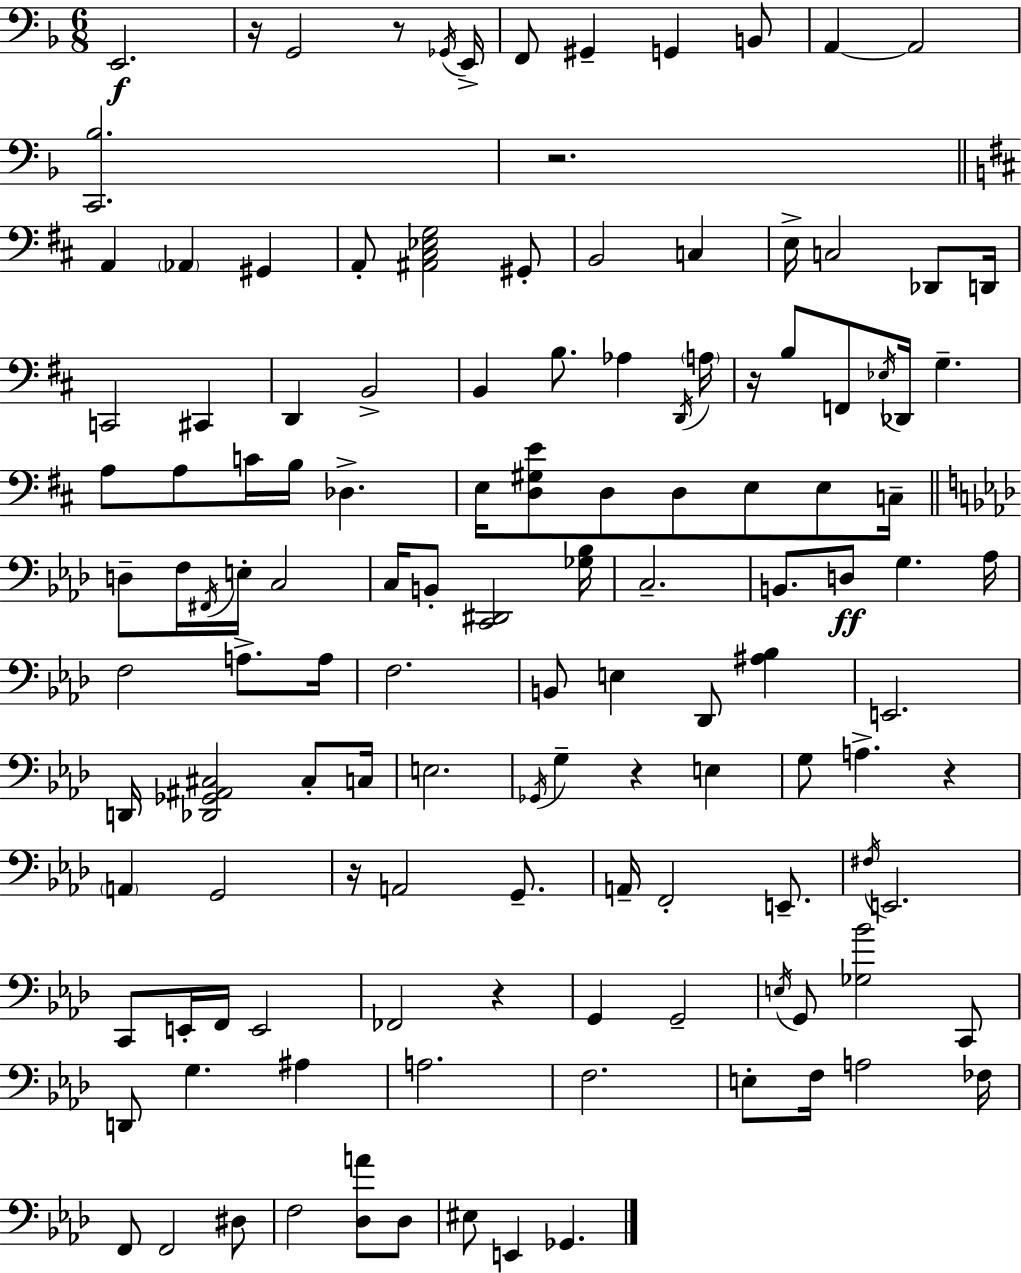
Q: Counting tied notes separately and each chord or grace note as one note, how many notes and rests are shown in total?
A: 128